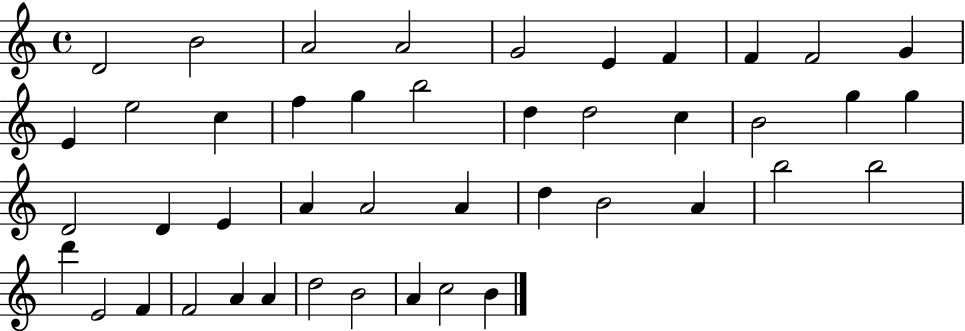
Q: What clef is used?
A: treble